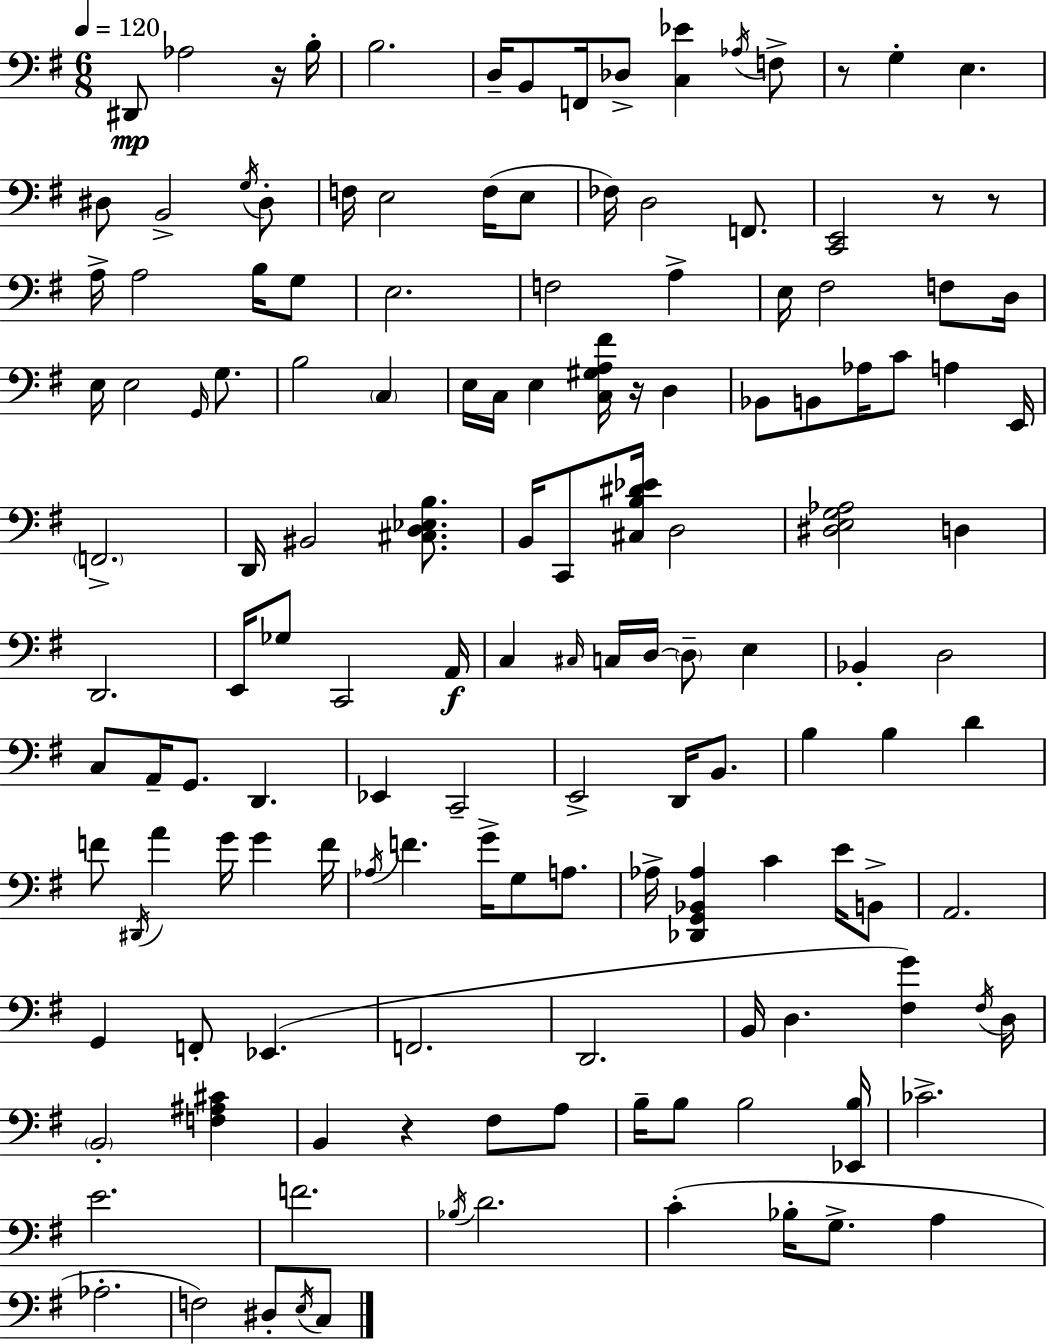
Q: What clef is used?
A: bass